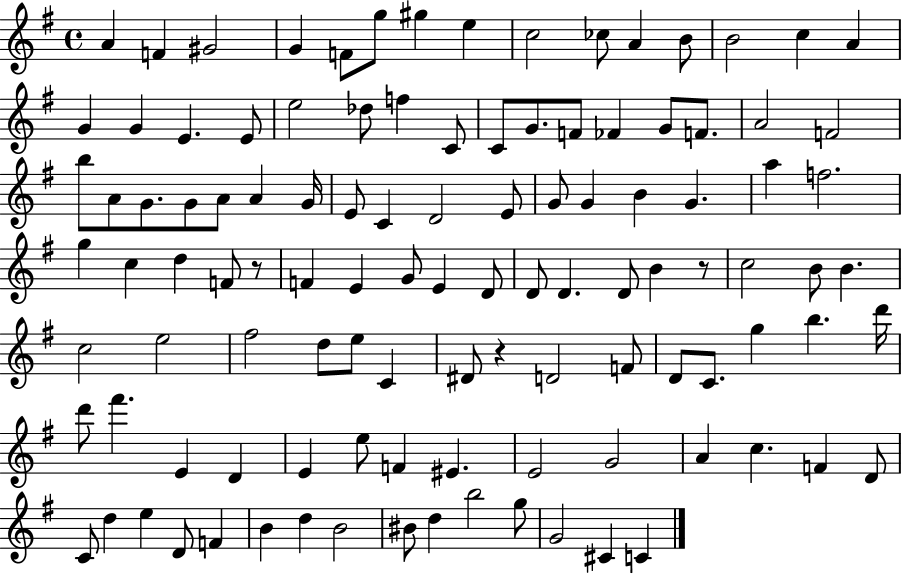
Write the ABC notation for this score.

X:1
T:
M:C
L:1/8
K:G
A2 =F2 ^G4 | G2 =F g ^g2 e2 | c4 _c A2 B | B4 c2 A2 |
G2 G2 E3 E | e4 _d =f2 C | C G3/2 =F _F2 G =F3/2 | A4 =F4 |
b A G3/2 G A A2 G/2 | E C2 D4 E | G G2 B2 G3 | a2 =f6 |
g2 c2 d2 =F z | =F2 E2 G E2 D | D D3 D B2 z | c4 B B3 |
c4 e4 | f4 d e C2 | ^D z2 =D4 =F | D C3/2 g2 b3 d'/2 |
d' f'3 E2 D2 | E2 e =F2 ^E3 | E4 G4 | A2 c3 =F2 D |
C d2 e2 D =F2 | B2 d2 B4 | ^B d2 =b4 g | G4 ^C2 =C2 |]